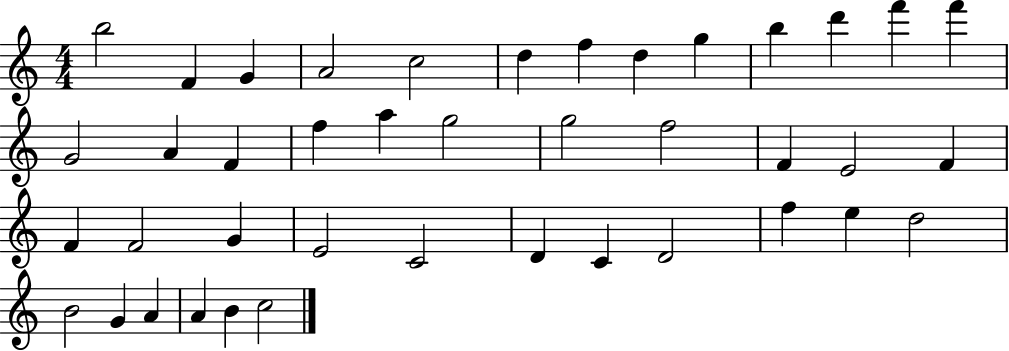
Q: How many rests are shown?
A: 0